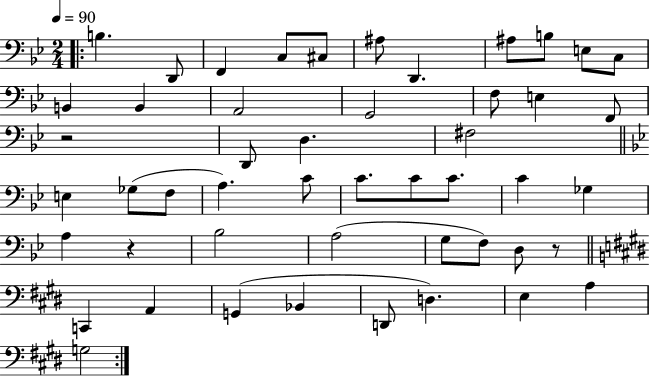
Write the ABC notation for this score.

X:1
T:
M:2/4
L:1/8
Q:1/4=90
K:Bb clef=bass
|: =B,3 D,, | F,,2 C, ^C, | ^A, D,,3 | ^A, =B, =E, C, |
=B,,2 =B,,2 | A,,4 | G,,4 | F, =E,2 F,, |
z4 | D,, D,3 | ^F,4 ||
K:Bb clef=bass
=E,2 (_G, F, | A,3) C | C3/2 C C3/2 | C2 _G,2 |
A,2 z2 | B,4 | (A,4 | G, F,) D, z ||
K:E clef=bass
=C,,2 A,,2 | (=G,,2 _B,,2 | =D,, =D,3) | E,2 A,2 |
=G,4 :|